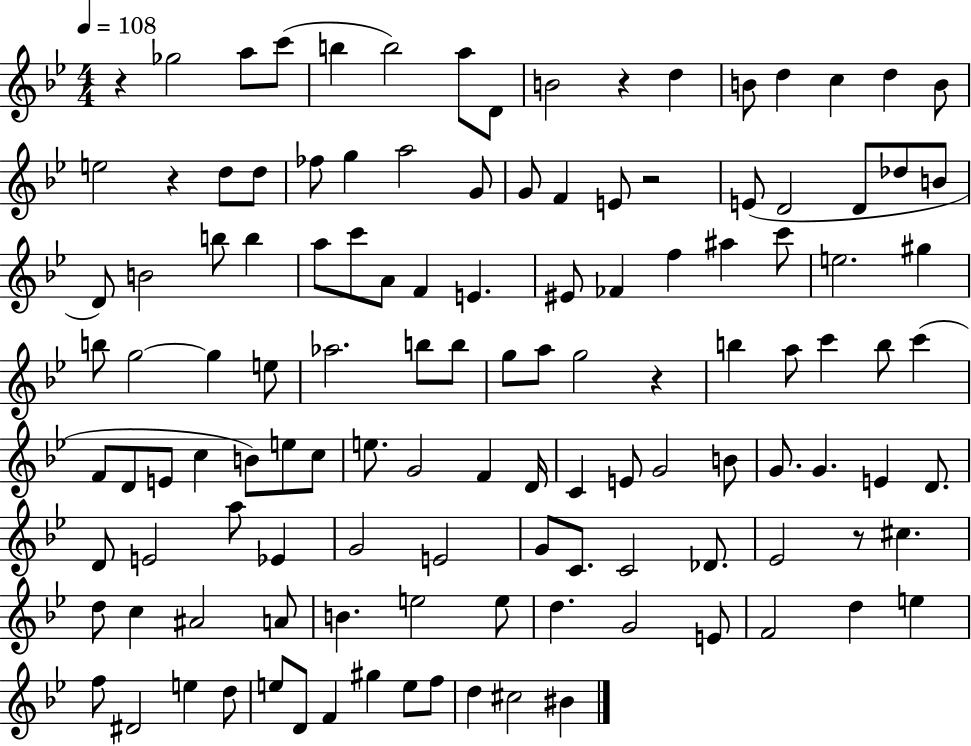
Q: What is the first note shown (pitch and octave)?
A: Gb5